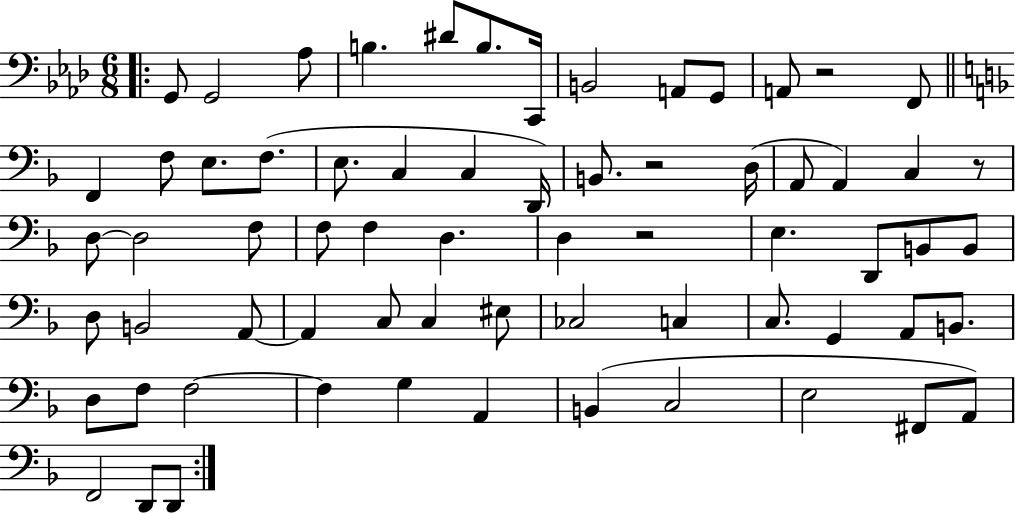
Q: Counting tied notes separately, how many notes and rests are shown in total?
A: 67